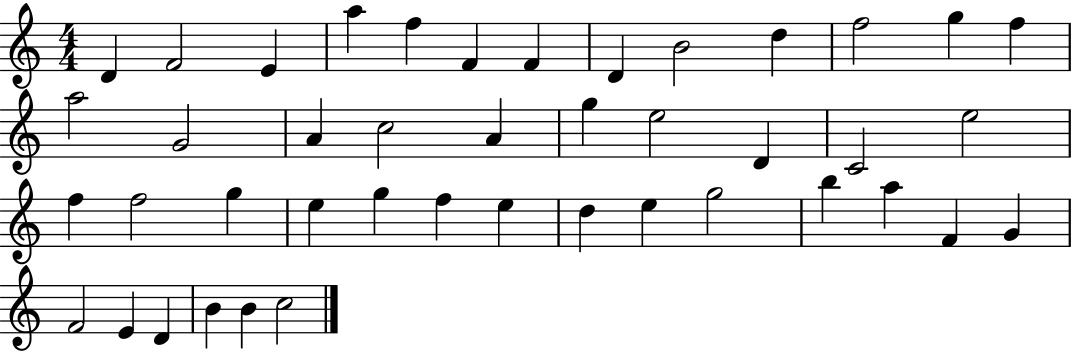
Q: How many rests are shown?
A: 0